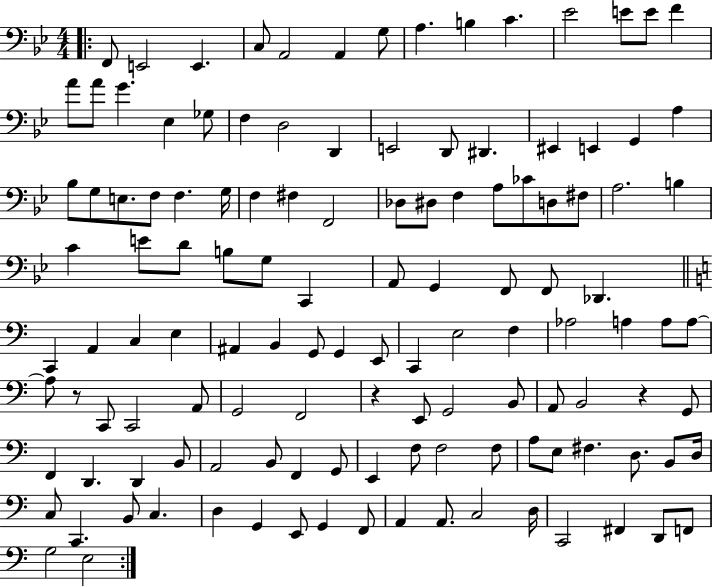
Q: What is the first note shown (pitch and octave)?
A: F2